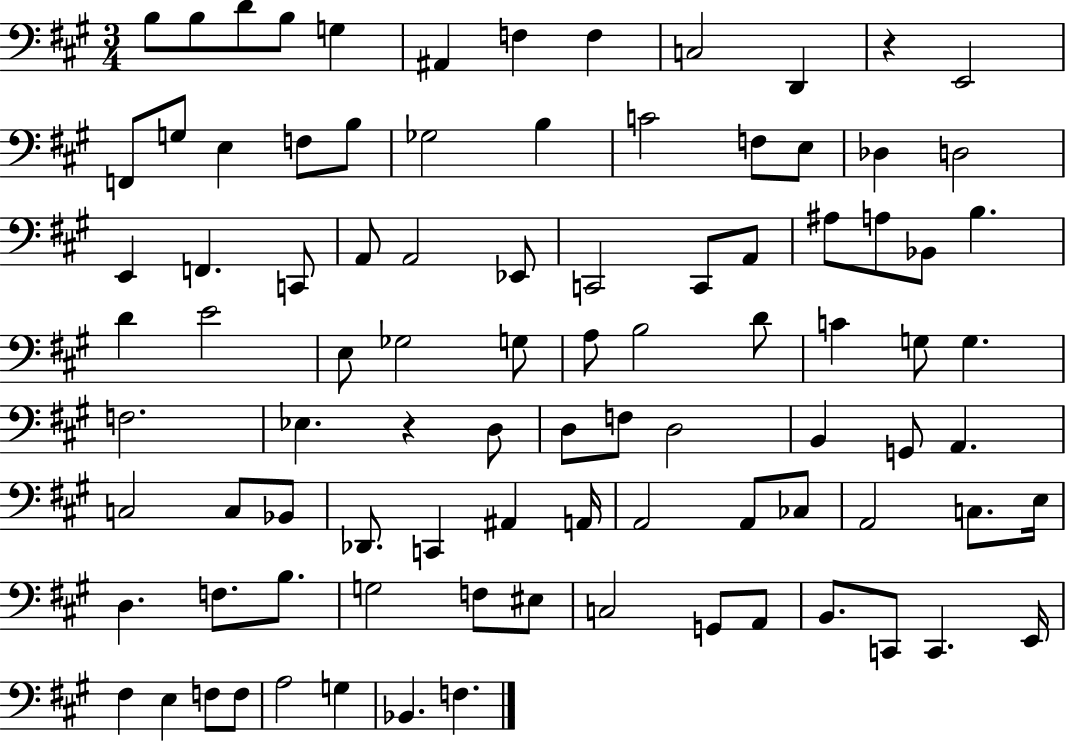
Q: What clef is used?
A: bass